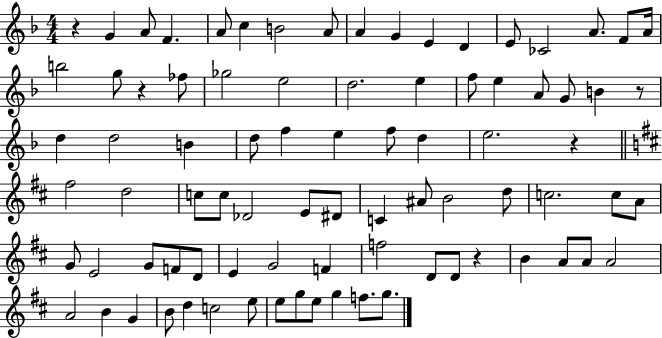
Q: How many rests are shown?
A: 5